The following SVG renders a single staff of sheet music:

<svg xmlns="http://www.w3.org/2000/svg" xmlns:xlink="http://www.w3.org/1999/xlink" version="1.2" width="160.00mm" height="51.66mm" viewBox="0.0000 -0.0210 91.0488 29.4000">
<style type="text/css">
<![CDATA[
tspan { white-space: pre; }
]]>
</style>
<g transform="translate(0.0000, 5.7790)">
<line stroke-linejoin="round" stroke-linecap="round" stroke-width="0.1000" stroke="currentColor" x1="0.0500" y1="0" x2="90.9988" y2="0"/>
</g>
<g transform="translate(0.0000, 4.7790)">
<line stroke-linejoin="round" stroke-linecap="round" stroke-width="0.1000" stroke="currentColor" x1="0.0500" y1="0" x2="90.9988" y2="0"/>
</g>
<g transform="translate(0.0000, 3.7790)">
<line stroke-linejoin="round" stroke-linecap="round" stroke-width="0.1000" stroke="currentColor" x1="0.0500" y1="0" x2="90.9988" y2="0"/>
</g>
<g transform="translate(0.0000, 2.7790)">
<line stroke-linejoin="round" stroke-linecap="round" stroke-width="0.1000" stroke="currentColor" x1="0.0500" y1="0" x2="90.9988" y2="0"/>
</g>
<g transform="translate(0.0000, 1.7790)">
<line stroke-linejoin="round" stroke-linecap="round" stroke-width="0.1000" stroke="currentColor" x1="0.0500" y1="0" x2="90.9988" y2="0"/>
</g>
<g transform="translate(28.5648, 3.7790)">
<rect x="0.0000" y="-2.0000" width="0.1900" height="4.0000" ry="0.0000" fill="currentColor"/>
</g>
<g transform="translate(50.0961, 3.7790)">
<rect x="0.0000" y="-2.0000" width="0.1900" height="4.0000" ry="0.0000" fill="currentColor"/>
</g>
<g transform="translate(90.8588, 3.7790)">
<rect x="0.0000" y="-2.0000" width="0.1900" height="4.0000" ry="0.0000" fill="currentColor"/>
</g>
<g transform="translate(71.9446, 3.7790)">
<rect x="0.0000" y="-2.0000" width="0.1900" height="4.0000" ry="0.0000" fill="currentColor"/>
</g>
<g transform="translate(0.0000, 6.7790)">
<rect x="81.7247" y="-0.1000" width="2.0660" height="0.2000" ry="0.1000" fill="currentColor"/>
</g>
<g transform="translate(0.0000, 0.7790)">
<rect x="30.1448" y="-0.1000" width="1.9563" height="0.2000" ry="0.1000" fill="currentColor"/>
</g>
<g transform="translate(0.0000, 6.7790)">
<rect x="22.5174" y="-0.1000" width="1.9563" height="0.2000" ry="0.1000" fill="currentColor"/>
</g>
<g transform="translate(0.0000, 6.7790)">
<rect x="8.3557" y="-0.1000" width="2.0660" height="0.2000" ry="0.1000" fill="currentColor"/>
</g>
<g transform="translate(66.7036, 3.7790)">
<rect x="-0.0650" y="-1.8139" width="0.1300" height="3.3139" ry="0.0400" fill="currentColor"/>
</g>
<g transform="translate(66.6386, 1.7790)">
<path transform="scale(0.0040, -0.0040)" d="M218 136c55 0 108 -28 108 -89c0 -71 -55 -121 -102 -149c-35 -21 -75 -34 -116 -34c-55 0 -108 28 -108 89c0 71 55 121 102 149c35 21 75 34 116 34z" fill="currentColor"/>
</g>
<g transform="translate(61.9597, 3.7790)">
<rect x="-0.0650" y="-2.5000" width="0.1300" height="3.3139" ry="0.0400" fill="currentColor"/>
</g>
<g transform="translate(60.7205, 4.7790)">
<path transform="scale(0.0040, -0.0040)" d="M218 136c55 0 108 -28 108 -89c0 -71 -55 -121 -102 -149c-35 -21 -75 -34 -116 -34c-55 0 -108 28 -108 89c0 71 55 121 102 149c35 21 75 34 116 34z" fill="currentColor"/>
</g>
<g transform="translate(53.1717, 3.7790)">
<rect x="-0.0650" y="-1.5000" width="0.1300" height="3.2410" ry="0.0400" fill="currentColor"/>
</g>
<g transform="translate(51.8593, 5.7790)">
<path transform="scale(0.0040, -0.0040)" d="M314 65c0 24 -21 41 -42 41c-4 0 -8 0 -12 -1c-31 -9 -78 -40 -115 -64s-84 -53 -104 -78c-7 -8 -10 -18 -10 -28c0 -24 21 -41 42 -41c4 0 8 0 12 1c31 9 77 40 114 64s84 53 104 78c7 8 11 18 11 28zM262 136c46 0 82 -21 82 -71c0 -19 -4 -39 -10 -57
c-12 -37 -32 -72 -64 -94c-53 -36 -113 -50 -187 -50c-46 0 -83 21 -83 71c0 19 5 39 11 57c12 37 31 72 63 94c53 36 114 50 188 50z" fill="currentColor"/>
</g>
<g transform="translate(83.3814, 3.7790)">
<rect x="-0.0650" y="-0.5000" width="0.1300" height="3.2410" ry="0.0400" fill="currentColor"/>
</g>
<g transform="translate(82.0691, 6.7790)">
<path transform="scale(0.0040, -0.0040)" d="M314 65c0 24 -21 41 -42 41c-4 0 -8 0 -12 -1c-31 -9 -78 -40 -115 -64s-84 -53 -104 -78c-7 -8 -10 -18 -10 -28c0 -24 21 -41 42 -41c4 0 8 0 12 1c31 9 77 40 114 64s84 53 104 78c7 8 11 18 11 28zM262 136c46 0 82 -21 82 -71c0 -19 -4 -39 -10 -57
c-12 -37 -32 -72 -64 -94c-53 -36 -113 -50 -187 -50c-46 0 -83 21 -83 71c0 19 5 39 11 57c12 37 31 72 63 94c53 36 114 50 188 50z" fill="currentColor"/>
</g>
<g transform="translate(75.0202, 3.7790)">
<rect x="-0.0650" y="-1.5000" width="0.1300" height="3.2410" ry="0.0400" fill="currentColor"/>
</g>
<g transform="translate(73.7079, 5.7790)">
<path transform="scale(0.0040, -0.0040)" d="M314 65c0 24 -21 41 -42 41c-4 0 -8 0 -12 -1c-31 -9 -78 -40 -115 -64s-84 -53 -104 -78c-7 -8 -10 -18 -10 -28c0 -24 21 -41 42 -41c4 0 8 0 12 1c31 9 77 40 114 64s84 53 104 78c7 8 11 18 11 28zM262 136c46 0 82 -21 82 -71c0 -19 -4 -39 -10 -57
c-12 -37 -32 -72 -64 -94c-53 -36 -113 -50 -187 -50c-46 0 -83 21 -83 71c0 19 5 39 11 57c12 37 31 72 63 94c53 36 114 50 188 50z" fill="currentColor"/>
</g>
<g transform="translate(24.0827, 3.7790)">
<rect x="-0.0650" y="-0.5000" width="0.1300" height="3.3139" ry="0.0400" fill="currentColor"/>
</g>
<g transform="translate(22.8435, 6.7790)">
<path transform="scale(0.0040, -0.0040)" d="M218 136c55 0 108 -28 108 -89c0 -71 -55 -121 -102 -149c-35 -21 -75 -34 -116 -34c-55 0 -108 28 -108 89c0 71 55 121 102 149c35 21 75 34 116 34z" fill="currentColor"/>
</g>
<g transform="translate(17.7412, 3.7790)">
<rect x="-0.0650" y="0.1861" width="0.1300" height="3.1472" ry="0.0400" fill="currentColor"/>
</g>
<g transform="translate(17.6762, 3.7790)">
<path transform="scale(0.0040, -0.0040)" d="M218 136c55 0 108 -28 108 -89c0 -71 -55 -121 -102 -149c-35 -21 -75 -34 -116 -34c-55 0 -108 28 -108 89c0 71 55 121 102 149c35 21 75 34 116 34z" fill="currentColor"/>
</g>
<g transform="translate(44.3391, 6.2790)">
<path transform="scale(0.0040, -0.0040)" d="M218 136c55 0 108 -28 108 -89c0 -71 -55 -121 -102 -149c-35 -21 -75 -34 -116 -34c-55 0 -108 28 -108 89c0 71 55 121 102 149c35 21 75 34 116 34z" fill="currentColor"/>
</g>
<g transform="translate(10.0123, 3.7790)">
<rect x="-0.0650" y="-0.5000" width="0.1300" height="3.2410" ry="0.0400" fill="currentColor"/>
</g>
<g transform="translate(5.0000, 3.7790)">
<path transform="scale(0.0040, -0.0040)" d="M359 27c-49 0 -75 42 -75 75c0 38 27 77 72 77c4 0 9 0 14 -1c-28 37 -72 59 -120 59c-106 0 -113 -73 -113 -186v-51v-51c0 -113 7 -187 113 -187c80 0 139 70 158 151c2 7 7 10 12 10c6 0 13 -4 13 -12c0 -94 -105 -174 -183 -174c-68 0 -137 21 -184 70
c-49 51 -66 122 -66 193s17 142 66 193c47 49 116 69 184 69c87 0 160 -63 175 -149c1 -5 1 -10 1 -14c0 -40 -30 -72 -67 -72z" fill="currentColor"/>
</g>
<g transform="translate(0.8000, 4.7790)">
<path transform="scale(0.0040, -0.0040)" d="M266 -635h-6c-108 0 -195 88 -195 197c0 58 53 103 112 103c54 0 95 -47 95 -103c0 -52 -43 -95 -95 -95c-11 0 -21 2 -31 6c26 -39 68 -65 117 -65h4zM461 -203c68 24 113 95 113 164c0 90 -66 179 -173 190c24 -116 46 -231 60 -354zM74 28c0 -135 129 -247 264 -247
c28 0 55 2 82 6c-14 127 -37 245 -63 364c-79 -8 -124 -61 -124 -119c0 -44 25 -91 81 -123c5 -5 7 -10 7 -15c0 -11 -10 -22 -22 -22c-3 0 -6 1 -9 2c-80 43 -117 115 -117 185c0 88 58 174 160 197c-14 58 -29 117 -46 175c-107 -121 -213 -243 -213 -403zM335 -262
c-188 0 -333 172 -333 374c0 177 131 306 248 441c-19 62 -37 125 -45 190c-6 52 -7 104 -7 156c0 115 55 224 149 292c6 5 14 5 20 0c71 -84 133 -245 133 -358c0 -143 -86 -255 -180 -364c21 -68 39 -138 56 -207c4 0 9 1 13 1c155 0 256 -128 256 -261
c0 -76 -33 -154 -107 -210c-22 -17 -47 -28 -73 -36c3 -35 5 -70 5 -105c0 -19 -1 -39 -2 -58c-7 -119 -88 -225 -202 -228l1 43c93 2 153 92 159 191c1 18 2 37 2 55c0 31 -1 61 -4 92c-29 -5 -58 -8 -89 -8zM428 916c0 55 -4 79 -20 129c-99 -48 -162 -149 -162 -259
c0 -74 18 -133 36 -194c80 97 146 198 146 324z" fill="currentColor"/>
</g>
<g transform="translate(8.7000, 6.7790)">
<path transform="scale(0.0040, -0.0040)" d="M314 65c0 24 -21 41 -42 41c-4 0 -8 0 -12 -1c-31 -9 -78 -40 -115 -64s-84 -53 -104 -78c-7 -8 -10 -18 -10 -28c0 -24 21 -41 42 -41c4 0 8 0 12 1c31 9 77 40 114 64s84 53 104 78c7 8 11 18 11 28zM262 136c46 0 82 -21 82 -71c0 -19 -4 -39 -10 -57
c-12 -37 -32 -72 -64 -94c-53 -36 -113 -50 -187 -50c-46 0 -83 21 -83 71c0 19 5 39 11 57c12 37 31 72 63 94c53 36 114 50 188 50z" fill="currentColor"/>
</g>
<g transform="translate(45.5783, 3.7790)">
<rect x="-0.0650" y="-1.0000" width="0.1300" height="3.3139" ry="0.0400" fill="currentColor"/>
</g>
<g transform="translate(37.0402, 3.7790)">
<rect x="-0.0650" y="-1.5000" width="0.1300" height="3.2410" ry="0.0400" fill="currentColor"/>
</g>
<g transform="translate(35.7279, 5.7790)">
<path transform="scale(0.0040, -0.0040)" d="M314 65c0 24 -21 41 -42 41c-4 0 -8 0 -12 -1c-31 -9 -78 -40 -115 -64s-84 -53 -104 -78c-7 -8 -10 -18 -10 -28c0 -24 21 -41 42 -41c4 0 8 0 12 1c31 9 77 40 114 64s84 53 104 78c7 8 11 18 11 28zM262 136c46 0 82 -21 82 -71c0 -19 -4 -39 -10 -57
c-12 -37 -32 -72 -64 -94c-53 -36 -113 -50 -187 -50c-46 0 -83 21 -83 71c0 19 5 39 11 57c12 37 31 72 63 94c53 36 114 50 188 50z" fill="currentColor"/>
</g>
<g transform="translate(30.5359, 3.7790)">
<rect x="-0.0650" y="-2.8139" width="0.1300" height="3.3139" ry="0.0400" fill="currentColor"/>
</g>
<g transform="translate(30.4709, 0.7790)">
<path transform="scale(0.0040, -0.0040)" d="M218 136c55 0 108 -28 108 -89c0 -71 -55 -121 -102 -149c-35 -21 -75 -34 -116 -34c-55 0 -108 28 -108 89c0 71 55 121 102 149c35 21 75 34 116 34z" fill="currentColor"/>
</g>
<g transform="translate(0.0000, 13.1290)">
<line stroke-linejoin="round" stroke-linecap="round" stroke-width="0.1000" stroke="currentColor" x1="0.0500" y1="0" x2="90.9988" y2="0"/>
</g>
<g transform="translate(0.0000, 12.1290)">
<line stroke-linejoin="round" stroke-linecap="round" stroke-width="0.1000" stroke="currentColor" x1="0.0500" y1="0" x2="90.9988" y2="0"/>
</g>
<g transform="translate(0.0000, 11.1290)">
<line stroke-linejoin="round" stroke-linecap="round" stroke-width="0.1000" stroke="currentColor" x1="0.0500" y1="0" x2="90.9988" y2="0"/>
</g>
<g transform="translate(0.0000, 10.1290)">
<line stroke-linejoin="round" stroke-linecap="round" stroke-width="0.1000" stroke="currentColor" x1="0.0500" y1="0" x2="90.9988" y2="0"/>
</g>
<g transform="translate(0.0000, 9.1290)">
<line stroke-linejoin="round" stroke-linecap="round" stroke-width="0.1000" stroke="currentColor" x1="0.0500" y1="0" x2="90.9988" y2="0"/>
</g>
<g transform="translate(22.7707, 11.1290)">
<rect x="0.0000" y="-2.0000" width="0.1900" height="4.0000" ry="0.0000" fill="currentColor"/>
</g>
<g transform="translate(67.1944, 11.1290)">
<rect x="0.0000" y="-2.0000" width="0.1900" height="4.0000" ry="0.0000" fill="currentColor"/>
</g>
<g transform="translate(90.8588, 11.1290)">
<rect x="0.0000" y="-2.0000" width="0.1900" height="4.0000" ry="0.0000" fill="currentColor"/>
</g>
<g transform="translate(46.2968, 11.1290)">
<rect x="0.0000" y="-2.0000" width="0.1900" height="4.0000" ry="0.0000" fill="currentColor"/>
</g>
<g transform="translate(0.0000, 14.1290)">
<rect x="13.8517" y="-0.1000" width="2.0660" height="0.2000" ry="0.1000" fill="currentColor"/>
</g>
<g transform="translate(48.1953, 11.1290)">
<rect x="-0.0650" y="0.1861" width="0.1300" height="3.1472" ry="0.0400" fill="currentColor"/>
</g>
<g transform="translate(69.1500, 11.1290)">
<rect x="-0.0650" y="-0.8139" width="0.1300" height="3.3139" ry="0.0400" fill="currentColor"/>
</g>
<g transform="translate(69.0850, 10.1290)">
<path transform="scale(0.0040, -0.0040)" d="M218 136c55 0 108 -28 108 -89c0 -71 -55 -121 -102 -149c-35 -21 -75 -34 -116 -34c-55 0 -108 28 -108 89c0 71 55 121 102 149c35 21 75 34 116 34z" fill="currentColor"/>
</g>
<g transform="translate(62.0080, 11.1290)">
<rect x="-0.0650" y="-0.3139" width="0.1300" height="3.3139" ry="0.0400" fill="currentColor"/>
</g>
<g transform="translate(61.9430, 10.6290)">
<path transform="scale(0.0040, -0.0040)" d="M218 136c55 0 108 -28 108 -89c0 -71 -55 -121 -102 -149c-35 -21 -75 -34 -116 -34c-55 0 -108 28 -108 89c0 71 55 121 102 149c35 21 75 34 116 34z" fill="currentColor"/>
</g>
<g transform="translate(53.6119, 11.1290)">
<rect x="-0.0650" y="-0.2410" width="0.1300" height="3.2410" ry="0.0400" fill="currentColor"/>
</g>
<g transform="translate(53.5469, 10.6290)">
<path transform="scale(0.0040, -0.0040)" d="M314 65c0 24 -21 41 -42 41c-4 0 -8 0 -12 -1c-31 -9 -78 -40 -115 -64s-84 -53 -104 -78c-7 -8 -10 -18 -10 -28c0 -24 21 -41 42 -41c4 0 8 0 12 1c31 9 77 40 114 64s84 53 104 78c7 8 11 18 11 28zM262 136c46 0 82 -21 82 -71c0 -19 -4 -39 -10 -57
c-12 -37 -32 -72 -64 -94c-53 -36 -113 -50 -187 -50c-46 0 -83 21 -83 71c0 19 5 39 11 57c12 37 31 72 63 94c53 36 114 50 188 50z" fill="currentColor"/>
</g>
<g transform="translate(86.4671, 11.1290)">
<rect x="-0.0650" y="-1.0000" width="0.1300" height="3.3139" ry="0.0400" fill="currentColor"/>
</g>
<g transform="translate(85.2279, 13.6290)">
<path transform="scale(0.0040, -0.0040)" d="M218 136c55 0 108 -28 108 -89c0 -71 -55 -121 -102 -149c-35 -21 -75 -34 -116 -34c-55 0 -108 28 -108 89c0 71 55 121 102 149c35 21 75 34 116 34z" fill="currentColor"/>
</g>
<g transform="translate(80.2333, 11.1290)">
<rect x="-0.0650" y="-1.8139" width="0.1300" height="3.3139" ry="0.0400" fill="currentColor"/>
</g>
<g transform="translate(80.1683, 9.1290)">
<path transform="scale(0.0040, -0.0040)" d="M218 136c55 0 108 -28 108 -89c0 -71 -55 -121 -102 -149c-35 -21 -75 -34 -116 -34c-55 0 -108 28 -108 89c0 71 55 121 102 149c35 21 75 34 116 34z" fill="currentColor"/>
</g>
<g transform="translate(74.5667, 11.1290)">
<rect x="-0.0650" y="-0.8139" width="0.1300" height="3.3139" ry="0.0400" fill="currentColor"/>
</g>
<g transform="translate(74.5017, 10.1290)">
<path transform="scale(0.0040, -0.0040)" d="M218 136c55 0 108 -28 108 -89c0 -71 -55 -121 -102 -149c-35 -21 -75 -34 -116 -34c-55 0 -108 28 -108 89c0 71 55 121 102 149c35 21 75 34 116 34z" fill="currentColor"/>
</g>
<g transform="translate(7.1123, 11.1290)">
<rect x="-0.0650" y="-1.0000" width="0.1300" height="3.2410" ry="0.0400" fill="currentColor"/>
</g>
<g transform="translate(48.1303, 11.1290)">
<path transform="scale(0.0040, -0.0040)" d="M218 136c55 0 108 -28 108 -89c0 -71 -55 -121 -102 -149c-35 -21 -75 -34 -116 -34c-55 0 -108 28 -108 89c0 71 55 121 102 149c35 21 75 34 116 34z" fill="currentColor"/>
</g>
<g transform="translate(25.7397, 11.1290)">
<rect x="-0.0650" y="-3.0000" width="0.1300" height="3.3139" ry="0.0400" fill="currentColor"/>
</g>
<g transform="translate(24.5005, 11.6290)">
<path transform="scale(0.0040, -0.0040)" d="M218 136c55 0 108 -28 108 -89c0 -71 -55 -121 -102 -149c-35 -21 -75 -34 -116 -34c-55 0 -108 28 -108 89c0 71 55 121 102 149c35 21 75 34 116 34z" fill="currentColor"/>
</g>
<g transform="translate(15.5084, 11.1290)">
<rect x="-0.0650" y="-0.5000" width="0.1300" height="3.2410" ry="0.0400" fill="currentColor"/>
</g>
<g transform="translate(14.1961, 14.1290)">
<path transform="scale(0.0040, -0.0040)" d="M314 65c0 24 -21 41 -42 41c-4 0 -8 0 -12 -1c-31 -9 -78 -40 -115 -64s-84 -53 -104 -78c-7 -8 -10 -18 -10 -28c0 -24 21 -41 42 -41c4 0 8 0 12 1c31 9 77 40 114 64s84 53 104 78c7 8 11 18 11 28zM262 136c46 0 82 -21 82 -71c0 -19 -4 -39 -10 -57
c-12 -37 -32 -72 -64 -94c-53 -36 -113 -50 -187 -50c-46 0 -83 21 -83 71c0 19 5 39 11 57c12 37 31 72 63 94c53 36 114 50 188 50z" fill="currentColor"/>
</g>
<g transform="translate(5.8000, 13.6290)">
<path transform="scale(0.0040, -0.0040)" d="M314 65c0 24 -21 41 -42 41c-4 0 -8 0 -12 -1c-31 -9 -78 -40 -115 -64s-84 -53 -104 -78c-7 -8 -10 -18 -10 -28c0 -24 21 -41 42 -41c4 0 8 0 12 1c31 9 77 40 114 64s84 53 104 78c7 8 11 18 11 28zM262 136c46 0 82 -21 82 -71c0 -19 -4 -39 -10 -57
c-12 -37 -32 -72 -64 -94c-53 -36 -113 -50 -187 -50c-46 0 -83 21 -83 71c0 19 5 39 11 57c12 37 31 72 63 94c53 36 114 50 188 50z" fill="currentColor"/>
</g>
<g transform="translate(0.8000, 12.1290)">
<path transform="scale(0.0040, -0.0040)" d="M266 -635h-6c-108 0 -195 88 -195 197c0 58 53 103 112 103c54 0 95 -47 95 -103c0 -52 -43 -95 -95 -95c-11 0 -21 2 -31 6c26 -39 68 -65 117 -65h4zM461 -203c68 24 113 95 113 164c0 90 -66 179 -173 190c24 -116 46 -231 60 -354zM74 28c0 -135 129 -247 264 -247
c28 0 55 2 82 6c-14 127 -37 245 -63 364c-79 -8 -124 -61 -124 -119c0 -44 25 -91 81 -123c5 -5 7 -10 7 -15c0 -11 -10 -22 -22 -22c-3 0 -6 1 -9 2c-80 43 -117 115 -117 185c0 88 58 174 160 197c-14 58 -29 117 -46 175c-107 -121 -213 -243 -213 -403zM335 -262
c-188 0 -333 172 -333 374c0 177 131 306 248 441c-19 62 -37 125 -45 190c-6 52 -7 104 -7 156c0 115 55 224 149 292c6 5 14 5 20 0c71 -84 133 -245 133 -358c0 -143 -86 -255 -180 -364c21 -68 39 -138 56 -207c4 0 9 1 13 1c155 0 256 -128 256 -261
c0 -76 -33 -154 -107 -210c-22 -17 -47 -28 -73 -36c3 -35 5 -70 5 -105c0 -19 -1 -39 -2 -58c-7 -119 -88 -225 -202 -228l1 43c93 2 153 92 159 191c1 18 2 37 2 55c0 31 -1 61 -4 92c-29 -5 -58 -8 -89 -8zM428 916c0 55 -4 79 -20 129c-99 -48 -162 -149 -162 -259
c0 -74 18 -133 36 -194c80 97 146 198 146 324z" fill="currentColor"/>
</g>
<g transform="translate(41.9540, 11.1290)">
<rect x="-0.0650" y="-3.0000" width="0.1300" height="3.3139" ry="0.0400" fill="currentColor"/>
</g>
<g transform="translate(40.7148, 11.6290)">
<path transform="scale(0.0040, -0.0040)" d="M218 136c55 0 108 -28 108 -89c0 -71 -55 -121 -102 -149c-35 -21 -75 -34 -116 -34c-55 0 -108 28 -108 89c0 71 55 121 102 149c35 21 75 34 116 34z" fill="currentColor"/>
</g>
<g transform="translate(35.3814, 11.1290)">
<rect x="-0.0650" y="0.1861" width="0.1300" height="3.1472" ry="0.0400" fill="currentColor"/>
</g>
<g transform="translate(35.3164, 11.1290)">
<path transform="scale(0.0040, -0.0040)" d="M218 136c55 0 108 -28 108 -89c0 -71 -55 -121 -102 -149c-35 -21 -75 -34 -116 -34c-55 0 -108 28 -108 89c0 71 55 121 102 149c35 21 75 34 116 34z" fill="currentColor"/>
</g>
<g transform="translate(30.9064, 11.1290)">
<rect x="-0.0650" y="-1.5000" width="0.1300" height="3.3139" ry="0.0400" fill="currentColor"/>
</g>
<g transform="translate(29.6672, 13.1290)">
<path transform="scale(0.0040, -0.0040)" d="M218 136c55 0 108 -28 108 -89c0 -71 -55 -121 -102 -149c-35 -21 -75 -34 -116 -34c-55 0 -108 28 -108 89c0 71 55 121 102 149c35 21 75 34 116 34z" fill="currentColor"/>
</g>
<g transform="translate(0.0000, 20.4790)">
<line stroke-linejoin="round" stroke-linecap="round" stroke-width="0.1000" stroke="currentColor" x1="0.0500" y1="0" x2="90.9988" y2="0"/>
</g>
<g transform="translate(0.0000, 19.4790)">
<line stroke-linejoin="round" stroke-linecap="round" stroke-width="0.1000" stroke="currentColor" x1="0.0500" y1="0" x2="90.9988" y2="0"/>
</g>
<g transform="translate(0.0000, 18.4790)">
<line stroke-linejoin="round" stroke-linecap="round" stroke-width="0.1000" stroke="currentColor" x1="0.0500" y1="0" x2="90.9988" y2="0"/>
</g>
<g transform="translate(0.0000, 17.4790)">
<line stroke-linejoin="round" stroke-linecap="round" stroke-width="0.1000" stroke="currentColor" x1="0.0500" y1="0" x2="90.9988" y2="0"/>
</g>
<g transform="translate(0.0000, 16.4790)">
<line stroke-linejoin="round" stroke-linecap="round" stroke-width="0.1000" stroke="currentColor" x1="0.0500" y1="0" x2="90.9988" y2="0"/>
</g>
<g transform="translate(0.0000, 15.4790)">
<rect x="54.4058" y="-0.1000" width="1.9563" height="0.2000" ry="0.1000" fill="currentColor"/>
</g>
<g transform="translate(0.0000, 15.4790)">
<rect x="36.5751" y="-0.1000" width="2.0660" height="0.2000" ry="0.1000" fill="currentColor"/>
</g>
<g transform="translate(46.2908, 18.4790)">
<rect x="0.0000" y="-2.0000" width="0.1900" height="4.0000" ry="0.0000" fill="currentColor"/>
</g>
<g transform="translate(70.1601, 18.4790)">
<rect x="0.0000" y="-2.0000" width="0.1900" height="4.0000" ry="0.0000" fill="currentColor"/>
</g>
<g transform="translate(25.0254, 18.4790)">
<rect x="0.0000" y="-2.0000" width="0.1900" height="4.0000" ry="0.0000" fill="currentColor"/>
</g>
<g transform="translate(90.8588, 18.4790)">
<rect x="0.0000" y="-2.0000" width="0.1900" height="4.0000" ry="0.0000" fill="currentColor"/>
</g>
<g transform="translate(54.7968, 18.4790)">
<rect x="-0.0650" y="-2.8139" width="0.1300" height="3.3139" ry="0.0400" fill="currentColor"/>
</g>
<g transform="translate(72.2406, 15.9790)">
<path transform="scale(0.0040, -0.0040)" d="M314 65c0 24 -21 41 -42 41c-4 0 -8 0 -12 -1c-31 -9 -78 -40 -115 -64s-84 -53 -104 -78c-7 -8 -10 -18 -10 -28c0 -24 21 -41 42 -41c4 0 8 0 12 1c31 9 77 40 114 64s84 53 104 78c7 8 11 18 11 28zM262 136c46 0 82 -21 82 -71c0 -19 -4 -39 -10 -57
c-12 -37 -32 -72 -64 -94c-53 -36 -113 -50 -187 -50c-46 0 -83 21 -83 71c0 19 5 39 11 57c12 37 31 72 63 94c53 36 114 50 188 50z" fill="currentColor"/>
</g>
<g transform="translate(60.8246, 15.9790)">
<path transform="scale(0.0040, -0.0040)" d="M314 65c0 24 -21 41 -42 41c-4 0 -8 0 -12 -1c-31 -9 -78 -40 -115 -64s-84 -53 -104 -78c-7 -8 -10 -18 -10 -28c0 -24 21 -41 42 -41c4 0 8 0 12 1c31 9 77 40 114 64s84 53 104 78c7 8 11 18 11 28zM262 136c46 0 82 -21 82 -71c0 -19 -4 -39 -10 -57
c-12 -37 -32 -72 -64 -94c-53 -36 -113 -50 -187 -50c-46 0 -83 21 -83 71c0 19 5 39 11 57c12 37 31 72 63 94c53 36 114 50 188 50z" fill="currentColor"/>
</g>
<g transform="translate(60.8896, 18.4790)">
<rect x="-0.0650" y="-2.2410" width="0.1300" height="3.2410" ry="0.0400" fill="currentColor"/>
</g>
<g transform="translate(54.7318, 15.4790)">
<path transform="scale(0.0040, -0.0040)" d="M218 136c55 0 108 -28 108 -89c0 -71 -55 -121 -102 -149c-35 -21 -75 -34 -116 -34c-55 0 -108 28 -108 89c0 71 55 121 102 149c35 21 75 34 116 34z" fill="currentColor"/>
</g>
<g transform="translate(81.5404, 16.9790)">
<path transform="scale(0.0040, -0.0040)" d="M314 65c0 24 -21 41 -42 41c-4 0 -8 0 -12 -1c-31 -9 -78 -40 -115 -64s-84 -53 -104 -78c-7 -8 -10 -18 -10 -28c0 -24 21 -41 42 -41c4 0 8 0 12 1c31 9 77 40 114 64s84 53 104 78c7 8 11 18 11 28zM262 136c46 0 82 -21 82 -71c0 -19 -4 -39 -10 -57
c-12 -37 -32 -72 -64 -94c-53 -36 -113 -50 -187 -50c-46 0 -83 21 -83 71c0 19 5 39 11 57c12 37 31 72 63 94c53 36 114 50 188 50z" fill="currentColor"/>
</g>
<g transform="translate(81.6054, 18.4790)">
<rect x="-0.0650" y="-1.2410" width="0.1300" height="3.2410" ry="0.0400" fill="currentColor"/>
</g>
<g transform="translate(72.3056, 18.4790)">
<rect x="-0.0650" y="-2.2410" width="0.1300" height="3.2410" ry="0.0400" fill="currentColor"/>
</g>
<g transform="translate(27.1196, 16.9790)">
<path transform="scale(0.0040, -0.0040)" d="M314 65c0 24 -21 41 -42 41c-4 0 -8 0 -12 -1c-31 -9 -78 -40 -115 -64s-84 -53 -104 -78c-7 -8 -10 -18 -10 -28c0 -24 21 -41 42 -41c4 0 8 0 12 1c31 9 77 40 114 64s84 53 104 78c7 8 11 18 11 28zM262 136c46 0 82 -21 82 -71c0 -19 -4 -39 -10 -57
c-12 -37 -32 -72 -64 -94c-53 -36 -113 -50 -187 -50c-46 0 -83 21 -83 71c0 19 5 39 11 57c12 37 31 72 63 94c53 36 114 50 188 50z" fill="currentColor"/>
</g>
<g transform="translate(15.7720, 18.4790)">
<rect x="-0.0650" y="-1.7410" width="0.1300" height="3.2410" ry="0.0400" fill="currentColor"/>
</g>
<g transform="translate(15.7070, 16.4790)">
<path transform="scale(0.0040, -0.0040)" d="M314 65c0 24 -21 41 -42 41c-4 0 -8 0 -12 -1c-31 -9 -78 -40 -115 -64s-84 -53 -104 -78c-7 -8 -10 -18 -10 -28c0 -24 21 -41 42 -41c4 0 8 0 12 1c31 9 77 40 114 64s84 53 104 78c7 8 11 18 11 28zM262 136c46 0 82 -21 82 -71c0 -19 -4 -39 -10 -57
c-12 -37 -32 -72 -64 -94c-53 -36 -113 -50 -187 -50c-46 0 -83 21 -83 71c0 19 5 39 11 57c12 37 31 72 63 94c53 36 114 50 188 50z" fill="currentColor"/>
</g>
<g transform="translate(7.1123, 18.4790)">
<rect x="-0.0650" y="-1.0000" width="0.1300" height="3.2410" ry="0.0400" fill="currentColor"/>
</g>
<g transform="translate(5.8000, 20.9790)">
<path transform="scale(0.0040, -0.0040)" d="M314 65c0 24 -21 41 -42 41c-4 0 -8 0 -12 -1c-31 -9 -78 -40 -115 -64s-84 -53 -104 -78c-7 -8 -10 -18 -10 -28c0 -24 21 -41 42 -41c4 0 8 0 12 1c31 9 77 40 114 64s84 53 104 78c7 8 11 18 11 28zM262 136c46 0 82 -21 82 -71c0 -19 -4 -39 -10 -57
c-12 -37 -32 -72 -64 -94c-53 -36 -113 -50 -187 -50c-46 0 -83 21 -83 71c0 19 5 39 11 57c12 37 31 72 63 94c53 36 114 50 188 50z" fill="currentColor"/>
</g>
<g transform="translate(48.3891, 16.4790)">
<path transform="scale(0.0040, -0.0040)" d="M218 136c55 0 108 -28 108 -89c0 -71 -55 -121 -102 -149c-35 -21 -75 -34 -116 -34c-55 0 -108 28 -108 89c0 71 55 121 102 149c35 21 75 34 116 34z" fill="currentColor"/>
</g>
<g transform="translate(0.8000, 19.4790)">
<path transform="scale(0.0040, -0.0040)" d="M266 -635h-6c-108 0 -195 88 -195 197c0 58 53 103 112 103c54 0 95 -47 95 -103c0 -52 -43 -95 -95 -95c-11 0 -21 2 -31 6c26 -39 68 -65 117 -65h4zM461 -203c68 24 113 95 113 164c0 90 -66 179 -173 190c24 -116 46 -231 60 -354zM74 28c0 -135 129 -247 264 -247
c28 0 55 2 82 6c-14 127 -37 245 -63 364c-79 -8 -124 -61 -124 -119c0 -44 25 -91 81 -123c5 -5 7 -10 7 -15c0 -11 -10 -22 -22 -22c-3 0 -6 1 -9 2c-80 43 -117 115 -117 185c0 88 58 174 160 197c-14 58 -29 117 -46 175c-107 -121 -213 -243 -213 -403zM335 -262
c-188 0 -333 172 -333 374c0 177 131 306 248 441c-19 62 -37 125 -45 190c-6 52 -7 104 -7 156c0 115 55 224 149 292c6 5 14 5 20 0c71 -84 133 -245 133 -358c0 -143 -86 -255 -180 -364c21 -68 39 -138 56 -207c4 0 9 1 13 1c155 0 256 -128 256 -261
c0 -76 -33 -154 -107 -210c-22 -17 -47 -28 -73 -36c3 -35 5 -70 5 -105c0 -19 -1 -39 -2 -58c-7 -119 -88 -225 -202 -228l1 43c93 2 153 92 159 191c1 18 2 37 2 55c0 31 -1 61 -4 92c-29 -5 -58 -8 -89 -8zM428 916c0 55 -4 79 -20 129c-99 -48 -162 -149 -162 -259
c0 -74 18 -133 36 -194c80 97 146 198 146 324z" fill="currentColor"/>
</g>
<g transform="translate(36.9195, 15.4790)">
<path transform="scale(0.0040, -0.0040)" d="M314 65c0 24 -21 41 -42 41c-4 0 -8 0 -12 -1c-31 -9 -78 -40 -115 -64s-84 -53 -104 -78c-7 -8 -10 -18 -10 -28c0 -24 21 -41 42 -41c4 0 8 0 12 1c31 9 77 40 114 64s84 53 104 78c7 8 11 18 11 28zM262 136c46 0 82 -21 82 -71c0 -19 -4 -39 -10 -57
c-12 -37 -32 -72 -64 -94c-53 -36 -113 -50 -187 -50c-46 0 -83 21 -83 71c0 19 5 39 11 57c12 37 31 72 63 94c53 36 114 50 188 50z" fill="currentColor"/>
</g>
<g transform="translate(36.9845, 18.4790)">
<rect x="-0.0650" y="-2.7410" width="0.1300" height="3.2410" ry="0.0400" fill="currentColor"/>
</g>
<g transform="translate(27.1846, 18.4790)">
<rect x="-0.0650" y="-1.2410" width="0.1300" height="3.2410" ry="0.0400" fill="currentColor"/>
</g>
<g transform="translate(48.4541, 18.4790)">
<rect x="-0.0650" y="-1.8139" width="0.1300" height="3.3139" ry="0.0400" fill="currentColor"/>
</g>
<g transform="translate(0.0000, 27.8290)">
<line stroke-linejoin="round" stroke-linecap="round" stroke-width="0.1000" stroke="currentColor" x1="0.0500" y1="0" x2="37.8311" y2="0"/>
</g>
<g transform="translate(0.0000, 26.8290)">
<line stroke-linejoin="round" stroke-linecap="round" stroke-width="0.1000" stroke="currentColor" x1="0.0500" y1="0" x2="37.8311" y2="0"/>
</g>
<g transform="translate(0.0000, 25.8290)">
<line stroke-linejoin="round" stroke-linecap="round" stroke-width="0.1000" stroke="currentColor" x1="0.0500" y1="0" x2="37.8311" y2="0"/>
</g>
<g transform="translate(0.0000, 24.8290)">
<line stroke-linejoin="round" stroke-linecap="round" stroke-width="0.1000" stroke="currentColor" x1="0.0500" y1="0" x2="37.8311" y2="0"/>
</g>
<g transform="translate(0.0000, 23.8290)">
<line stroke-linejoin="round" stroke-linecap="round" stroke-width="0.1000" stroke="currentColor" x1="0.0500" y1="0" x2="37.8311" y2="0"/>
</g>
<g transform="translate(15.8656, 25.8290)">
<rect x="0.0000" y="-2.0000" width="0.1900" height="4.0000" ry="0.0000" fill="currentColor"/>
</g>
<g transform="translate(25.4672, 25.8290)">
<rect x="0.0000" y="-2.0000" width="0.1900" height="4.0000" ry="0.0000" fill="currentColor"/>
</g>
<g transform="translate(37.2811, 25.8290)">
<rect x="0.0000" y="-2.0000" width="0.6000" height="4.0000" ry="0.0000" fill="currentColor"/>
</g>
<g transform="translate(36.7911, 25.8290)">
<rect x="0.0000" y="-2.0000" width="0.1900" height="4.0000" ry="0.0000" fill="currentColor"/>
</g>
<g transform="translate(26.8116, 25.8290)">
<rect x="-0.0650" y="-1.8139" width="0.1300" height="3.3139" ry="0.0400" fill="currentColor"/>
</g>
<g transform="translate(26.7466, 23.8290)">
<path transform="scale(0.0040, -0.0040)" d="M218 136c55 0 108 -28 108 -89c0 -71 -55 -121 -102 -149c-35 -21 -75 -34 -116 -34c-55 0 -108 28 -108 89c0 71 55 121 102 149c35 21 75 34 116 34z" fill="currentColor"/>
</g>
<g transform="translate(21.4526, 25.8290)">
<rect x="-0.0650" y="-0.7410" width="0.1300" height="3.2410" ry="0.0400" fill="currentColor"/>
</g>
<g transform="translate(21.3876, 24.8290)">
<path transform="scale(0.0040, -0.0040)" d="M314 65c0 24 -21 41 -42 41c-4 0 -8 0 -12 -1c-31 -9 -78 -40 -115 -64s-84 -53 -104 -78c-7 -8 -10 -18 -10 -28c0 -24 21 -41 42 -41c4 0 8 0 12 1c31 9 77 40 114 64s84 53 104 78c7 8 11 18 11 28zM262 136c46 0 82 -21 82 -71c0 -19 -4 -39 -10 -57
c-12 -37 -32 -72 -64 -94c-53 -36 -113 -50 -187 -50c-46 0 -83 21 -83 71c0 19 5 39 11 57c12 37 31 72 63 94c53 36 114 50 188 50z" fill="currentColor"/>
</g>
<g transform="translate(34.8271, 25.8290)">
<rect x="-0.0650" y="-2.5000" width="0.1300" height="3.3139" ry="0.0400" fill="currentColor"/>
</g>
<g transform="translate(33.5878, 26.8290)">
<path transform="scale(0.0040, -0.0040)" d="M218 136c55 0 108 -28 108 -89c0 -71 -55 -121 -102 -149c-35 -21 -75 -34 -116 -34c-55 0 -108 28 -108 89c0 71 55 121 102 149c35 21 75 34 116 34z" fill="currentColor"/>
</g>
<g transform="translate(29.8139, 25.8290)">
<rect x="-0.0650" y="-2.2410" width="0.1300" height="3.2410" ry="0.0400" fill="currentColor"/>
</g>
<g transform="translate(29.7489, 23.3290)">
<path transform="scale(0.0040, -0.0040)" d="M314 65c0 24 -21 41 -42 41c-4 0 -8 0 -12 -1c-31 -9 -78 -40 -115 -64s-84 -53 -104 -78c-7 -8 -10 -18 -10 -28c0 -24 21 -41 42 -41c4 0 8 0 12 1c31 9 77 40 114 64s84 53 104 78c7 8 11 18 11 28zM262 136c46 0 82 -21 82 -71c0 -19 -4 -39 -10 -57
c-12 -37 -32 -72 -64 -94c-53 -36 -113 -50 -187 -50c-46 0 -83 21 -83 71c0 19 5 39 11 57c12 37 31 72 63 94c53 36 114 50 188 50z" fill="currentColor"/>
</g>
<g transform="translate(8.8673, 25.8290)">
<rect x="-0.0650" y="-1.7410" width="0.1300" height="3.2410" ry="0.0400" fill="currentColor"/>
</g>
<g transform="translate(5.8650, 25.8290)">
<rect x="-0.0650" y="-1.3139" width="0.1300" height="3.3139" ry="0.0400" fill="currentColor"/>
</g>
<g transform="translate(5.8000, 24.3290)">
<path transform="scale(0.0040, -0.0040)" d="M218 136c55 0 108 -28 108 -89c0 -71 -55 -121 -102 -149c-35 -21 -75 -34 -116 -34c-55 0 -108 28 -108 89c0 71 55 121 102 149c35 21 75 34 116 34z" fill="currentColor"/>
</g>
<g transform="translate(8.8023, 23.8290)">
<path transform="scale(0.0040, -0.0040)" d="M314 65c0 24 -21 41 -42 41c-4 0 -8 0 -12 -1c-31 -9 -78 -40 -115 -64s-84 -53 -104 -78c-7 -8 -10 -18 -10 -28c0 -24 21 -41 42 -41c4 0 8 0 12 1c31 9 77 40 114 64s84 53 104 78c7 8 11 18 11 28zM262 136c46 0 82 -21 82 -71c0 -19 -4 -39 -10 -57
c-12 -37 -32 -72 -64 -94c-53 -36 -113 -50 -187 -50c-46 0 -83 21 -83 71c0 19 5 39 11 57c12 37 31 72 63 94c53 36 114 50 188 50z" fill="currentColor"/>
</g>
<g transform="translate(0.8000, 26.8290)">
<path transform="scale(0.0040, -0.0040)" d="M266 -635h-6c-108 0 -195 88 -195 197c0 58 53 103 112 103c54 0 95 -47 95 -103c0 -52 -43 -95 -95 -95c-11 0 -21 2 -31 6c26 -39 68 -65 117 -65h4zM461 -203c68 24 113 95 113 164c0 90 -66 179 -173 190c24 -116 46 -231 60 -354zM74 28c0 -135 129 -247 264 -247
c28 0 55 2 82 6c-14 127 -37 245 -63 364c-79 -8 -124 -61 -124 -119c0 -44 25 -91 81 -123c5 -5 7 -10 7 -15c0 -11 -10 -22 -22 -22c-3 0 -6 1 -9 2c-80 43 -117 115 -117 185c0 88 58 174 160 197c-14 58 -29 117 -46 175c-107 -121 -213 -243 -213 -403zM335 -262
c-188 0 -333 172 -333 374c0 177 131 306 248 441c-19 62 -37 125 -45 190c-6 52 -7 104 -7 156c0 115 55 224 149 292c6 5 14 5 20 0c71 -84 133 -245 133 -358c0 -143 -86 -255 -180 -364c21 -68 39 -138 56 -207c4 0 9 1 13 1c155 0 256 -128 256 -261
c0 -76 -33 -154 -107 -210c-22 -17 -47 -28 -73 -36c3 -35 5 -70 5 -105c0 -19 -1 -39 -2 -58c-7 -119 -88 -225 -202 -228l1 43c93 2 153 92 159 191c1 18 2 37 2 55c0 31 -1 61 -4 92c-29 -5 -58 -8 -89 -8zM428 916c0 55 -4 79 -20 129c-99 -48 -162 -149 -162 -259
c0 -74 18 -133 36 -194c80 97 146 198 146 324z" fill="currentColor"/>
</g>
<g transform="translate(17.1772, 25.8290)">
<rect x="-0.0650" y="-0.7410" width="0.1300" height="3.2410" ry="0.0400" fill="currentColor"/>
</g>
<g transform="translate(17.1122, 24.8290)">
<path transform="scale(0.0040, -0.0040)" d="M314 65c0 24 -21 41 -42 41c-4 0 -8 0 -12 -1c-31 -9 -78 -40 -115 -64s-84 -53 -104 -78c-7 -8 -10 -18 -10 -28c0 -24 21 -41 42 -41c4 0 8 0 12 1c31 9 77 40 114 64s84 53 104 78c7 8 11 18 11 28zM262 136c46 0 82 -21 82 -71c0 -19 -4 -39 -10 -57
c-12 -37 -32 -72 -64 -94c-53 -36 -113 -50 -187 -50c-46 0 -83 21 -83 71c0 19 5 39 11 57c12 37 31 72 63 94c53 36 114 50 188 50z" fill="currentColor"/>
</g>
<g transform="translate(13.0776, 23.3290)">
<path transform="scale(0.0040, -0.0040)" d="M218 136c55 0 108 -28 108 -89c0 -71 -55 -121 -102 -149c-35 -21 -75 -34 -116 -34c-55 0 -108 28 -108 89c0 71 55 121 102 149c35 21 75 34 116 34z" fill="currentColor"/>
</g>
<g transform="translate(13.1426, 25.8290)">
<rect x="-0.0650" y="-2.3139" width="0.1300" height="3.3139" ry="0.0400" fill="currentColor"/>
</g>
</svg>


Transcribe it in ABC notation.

X:1
T:
M:C
L:1/8
K:C
C4 B2 C2 | a2 E4 D2 | E4 G2 f2 | E4 C4 |
D4 C4 | A2 E2 B2 A2 | B2 c4 c2 | d2 d2 f2 D2 |
D4 f4 | e4 a4 | f2 a2 g4 | g4 e4 |
e2 f4 g2 | d4 d4 | f2 g4 G2 |]